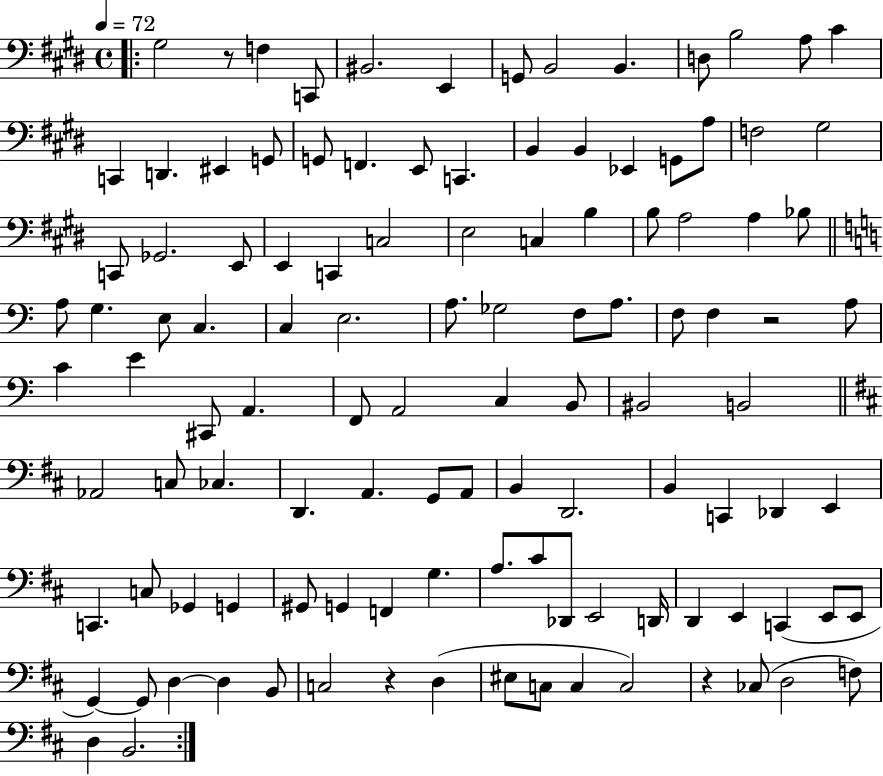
G#3/h R/e F3/q C2/e B#2/h. E2/q G2/e B2/h B2/q. D3/e B3/h A3/e C#4/q C2/q D2/q. E#2/q G2/e G2/e F2/q. E2/e C2/q. B2/q B2/q Eb2/q G2/e A3/e F3/h G#3/h C2/e Gb2/h. E2/e E2/q C2/q C3/h E3/h C3/q B3/q B3/e A3/h A3/q Bb3/e A3/e G3/q. E3/e C3/q. C3/q E3/h. A3/e. Gb3/h F3/e A3/e. F3/e F3/q R/h A3/e C4/q E4/q C#2/e A2/q. F2/e A2/h C3/q B2/e B#2/h B2/h Ab2/h C3/e Cb3/q. D2/q. A2/q. G2/e A2/e B2/q D2/h. B2/q C2/q Db2/q E2/q C2/q. C3/e Gb2/q G2/q G#2/e G2/q F2/q G3/q. A3/e. C#4/e Db2/e E2/h D2/s D2/q E2/q C2/q E2/e E2/e G2/q G2/e D3/q D3/q B2/e C3/h R/q D3/q E#3/e C3/e C3/q C3/h R/q Cb3/e D3/h F3/e D3/q B2/h.